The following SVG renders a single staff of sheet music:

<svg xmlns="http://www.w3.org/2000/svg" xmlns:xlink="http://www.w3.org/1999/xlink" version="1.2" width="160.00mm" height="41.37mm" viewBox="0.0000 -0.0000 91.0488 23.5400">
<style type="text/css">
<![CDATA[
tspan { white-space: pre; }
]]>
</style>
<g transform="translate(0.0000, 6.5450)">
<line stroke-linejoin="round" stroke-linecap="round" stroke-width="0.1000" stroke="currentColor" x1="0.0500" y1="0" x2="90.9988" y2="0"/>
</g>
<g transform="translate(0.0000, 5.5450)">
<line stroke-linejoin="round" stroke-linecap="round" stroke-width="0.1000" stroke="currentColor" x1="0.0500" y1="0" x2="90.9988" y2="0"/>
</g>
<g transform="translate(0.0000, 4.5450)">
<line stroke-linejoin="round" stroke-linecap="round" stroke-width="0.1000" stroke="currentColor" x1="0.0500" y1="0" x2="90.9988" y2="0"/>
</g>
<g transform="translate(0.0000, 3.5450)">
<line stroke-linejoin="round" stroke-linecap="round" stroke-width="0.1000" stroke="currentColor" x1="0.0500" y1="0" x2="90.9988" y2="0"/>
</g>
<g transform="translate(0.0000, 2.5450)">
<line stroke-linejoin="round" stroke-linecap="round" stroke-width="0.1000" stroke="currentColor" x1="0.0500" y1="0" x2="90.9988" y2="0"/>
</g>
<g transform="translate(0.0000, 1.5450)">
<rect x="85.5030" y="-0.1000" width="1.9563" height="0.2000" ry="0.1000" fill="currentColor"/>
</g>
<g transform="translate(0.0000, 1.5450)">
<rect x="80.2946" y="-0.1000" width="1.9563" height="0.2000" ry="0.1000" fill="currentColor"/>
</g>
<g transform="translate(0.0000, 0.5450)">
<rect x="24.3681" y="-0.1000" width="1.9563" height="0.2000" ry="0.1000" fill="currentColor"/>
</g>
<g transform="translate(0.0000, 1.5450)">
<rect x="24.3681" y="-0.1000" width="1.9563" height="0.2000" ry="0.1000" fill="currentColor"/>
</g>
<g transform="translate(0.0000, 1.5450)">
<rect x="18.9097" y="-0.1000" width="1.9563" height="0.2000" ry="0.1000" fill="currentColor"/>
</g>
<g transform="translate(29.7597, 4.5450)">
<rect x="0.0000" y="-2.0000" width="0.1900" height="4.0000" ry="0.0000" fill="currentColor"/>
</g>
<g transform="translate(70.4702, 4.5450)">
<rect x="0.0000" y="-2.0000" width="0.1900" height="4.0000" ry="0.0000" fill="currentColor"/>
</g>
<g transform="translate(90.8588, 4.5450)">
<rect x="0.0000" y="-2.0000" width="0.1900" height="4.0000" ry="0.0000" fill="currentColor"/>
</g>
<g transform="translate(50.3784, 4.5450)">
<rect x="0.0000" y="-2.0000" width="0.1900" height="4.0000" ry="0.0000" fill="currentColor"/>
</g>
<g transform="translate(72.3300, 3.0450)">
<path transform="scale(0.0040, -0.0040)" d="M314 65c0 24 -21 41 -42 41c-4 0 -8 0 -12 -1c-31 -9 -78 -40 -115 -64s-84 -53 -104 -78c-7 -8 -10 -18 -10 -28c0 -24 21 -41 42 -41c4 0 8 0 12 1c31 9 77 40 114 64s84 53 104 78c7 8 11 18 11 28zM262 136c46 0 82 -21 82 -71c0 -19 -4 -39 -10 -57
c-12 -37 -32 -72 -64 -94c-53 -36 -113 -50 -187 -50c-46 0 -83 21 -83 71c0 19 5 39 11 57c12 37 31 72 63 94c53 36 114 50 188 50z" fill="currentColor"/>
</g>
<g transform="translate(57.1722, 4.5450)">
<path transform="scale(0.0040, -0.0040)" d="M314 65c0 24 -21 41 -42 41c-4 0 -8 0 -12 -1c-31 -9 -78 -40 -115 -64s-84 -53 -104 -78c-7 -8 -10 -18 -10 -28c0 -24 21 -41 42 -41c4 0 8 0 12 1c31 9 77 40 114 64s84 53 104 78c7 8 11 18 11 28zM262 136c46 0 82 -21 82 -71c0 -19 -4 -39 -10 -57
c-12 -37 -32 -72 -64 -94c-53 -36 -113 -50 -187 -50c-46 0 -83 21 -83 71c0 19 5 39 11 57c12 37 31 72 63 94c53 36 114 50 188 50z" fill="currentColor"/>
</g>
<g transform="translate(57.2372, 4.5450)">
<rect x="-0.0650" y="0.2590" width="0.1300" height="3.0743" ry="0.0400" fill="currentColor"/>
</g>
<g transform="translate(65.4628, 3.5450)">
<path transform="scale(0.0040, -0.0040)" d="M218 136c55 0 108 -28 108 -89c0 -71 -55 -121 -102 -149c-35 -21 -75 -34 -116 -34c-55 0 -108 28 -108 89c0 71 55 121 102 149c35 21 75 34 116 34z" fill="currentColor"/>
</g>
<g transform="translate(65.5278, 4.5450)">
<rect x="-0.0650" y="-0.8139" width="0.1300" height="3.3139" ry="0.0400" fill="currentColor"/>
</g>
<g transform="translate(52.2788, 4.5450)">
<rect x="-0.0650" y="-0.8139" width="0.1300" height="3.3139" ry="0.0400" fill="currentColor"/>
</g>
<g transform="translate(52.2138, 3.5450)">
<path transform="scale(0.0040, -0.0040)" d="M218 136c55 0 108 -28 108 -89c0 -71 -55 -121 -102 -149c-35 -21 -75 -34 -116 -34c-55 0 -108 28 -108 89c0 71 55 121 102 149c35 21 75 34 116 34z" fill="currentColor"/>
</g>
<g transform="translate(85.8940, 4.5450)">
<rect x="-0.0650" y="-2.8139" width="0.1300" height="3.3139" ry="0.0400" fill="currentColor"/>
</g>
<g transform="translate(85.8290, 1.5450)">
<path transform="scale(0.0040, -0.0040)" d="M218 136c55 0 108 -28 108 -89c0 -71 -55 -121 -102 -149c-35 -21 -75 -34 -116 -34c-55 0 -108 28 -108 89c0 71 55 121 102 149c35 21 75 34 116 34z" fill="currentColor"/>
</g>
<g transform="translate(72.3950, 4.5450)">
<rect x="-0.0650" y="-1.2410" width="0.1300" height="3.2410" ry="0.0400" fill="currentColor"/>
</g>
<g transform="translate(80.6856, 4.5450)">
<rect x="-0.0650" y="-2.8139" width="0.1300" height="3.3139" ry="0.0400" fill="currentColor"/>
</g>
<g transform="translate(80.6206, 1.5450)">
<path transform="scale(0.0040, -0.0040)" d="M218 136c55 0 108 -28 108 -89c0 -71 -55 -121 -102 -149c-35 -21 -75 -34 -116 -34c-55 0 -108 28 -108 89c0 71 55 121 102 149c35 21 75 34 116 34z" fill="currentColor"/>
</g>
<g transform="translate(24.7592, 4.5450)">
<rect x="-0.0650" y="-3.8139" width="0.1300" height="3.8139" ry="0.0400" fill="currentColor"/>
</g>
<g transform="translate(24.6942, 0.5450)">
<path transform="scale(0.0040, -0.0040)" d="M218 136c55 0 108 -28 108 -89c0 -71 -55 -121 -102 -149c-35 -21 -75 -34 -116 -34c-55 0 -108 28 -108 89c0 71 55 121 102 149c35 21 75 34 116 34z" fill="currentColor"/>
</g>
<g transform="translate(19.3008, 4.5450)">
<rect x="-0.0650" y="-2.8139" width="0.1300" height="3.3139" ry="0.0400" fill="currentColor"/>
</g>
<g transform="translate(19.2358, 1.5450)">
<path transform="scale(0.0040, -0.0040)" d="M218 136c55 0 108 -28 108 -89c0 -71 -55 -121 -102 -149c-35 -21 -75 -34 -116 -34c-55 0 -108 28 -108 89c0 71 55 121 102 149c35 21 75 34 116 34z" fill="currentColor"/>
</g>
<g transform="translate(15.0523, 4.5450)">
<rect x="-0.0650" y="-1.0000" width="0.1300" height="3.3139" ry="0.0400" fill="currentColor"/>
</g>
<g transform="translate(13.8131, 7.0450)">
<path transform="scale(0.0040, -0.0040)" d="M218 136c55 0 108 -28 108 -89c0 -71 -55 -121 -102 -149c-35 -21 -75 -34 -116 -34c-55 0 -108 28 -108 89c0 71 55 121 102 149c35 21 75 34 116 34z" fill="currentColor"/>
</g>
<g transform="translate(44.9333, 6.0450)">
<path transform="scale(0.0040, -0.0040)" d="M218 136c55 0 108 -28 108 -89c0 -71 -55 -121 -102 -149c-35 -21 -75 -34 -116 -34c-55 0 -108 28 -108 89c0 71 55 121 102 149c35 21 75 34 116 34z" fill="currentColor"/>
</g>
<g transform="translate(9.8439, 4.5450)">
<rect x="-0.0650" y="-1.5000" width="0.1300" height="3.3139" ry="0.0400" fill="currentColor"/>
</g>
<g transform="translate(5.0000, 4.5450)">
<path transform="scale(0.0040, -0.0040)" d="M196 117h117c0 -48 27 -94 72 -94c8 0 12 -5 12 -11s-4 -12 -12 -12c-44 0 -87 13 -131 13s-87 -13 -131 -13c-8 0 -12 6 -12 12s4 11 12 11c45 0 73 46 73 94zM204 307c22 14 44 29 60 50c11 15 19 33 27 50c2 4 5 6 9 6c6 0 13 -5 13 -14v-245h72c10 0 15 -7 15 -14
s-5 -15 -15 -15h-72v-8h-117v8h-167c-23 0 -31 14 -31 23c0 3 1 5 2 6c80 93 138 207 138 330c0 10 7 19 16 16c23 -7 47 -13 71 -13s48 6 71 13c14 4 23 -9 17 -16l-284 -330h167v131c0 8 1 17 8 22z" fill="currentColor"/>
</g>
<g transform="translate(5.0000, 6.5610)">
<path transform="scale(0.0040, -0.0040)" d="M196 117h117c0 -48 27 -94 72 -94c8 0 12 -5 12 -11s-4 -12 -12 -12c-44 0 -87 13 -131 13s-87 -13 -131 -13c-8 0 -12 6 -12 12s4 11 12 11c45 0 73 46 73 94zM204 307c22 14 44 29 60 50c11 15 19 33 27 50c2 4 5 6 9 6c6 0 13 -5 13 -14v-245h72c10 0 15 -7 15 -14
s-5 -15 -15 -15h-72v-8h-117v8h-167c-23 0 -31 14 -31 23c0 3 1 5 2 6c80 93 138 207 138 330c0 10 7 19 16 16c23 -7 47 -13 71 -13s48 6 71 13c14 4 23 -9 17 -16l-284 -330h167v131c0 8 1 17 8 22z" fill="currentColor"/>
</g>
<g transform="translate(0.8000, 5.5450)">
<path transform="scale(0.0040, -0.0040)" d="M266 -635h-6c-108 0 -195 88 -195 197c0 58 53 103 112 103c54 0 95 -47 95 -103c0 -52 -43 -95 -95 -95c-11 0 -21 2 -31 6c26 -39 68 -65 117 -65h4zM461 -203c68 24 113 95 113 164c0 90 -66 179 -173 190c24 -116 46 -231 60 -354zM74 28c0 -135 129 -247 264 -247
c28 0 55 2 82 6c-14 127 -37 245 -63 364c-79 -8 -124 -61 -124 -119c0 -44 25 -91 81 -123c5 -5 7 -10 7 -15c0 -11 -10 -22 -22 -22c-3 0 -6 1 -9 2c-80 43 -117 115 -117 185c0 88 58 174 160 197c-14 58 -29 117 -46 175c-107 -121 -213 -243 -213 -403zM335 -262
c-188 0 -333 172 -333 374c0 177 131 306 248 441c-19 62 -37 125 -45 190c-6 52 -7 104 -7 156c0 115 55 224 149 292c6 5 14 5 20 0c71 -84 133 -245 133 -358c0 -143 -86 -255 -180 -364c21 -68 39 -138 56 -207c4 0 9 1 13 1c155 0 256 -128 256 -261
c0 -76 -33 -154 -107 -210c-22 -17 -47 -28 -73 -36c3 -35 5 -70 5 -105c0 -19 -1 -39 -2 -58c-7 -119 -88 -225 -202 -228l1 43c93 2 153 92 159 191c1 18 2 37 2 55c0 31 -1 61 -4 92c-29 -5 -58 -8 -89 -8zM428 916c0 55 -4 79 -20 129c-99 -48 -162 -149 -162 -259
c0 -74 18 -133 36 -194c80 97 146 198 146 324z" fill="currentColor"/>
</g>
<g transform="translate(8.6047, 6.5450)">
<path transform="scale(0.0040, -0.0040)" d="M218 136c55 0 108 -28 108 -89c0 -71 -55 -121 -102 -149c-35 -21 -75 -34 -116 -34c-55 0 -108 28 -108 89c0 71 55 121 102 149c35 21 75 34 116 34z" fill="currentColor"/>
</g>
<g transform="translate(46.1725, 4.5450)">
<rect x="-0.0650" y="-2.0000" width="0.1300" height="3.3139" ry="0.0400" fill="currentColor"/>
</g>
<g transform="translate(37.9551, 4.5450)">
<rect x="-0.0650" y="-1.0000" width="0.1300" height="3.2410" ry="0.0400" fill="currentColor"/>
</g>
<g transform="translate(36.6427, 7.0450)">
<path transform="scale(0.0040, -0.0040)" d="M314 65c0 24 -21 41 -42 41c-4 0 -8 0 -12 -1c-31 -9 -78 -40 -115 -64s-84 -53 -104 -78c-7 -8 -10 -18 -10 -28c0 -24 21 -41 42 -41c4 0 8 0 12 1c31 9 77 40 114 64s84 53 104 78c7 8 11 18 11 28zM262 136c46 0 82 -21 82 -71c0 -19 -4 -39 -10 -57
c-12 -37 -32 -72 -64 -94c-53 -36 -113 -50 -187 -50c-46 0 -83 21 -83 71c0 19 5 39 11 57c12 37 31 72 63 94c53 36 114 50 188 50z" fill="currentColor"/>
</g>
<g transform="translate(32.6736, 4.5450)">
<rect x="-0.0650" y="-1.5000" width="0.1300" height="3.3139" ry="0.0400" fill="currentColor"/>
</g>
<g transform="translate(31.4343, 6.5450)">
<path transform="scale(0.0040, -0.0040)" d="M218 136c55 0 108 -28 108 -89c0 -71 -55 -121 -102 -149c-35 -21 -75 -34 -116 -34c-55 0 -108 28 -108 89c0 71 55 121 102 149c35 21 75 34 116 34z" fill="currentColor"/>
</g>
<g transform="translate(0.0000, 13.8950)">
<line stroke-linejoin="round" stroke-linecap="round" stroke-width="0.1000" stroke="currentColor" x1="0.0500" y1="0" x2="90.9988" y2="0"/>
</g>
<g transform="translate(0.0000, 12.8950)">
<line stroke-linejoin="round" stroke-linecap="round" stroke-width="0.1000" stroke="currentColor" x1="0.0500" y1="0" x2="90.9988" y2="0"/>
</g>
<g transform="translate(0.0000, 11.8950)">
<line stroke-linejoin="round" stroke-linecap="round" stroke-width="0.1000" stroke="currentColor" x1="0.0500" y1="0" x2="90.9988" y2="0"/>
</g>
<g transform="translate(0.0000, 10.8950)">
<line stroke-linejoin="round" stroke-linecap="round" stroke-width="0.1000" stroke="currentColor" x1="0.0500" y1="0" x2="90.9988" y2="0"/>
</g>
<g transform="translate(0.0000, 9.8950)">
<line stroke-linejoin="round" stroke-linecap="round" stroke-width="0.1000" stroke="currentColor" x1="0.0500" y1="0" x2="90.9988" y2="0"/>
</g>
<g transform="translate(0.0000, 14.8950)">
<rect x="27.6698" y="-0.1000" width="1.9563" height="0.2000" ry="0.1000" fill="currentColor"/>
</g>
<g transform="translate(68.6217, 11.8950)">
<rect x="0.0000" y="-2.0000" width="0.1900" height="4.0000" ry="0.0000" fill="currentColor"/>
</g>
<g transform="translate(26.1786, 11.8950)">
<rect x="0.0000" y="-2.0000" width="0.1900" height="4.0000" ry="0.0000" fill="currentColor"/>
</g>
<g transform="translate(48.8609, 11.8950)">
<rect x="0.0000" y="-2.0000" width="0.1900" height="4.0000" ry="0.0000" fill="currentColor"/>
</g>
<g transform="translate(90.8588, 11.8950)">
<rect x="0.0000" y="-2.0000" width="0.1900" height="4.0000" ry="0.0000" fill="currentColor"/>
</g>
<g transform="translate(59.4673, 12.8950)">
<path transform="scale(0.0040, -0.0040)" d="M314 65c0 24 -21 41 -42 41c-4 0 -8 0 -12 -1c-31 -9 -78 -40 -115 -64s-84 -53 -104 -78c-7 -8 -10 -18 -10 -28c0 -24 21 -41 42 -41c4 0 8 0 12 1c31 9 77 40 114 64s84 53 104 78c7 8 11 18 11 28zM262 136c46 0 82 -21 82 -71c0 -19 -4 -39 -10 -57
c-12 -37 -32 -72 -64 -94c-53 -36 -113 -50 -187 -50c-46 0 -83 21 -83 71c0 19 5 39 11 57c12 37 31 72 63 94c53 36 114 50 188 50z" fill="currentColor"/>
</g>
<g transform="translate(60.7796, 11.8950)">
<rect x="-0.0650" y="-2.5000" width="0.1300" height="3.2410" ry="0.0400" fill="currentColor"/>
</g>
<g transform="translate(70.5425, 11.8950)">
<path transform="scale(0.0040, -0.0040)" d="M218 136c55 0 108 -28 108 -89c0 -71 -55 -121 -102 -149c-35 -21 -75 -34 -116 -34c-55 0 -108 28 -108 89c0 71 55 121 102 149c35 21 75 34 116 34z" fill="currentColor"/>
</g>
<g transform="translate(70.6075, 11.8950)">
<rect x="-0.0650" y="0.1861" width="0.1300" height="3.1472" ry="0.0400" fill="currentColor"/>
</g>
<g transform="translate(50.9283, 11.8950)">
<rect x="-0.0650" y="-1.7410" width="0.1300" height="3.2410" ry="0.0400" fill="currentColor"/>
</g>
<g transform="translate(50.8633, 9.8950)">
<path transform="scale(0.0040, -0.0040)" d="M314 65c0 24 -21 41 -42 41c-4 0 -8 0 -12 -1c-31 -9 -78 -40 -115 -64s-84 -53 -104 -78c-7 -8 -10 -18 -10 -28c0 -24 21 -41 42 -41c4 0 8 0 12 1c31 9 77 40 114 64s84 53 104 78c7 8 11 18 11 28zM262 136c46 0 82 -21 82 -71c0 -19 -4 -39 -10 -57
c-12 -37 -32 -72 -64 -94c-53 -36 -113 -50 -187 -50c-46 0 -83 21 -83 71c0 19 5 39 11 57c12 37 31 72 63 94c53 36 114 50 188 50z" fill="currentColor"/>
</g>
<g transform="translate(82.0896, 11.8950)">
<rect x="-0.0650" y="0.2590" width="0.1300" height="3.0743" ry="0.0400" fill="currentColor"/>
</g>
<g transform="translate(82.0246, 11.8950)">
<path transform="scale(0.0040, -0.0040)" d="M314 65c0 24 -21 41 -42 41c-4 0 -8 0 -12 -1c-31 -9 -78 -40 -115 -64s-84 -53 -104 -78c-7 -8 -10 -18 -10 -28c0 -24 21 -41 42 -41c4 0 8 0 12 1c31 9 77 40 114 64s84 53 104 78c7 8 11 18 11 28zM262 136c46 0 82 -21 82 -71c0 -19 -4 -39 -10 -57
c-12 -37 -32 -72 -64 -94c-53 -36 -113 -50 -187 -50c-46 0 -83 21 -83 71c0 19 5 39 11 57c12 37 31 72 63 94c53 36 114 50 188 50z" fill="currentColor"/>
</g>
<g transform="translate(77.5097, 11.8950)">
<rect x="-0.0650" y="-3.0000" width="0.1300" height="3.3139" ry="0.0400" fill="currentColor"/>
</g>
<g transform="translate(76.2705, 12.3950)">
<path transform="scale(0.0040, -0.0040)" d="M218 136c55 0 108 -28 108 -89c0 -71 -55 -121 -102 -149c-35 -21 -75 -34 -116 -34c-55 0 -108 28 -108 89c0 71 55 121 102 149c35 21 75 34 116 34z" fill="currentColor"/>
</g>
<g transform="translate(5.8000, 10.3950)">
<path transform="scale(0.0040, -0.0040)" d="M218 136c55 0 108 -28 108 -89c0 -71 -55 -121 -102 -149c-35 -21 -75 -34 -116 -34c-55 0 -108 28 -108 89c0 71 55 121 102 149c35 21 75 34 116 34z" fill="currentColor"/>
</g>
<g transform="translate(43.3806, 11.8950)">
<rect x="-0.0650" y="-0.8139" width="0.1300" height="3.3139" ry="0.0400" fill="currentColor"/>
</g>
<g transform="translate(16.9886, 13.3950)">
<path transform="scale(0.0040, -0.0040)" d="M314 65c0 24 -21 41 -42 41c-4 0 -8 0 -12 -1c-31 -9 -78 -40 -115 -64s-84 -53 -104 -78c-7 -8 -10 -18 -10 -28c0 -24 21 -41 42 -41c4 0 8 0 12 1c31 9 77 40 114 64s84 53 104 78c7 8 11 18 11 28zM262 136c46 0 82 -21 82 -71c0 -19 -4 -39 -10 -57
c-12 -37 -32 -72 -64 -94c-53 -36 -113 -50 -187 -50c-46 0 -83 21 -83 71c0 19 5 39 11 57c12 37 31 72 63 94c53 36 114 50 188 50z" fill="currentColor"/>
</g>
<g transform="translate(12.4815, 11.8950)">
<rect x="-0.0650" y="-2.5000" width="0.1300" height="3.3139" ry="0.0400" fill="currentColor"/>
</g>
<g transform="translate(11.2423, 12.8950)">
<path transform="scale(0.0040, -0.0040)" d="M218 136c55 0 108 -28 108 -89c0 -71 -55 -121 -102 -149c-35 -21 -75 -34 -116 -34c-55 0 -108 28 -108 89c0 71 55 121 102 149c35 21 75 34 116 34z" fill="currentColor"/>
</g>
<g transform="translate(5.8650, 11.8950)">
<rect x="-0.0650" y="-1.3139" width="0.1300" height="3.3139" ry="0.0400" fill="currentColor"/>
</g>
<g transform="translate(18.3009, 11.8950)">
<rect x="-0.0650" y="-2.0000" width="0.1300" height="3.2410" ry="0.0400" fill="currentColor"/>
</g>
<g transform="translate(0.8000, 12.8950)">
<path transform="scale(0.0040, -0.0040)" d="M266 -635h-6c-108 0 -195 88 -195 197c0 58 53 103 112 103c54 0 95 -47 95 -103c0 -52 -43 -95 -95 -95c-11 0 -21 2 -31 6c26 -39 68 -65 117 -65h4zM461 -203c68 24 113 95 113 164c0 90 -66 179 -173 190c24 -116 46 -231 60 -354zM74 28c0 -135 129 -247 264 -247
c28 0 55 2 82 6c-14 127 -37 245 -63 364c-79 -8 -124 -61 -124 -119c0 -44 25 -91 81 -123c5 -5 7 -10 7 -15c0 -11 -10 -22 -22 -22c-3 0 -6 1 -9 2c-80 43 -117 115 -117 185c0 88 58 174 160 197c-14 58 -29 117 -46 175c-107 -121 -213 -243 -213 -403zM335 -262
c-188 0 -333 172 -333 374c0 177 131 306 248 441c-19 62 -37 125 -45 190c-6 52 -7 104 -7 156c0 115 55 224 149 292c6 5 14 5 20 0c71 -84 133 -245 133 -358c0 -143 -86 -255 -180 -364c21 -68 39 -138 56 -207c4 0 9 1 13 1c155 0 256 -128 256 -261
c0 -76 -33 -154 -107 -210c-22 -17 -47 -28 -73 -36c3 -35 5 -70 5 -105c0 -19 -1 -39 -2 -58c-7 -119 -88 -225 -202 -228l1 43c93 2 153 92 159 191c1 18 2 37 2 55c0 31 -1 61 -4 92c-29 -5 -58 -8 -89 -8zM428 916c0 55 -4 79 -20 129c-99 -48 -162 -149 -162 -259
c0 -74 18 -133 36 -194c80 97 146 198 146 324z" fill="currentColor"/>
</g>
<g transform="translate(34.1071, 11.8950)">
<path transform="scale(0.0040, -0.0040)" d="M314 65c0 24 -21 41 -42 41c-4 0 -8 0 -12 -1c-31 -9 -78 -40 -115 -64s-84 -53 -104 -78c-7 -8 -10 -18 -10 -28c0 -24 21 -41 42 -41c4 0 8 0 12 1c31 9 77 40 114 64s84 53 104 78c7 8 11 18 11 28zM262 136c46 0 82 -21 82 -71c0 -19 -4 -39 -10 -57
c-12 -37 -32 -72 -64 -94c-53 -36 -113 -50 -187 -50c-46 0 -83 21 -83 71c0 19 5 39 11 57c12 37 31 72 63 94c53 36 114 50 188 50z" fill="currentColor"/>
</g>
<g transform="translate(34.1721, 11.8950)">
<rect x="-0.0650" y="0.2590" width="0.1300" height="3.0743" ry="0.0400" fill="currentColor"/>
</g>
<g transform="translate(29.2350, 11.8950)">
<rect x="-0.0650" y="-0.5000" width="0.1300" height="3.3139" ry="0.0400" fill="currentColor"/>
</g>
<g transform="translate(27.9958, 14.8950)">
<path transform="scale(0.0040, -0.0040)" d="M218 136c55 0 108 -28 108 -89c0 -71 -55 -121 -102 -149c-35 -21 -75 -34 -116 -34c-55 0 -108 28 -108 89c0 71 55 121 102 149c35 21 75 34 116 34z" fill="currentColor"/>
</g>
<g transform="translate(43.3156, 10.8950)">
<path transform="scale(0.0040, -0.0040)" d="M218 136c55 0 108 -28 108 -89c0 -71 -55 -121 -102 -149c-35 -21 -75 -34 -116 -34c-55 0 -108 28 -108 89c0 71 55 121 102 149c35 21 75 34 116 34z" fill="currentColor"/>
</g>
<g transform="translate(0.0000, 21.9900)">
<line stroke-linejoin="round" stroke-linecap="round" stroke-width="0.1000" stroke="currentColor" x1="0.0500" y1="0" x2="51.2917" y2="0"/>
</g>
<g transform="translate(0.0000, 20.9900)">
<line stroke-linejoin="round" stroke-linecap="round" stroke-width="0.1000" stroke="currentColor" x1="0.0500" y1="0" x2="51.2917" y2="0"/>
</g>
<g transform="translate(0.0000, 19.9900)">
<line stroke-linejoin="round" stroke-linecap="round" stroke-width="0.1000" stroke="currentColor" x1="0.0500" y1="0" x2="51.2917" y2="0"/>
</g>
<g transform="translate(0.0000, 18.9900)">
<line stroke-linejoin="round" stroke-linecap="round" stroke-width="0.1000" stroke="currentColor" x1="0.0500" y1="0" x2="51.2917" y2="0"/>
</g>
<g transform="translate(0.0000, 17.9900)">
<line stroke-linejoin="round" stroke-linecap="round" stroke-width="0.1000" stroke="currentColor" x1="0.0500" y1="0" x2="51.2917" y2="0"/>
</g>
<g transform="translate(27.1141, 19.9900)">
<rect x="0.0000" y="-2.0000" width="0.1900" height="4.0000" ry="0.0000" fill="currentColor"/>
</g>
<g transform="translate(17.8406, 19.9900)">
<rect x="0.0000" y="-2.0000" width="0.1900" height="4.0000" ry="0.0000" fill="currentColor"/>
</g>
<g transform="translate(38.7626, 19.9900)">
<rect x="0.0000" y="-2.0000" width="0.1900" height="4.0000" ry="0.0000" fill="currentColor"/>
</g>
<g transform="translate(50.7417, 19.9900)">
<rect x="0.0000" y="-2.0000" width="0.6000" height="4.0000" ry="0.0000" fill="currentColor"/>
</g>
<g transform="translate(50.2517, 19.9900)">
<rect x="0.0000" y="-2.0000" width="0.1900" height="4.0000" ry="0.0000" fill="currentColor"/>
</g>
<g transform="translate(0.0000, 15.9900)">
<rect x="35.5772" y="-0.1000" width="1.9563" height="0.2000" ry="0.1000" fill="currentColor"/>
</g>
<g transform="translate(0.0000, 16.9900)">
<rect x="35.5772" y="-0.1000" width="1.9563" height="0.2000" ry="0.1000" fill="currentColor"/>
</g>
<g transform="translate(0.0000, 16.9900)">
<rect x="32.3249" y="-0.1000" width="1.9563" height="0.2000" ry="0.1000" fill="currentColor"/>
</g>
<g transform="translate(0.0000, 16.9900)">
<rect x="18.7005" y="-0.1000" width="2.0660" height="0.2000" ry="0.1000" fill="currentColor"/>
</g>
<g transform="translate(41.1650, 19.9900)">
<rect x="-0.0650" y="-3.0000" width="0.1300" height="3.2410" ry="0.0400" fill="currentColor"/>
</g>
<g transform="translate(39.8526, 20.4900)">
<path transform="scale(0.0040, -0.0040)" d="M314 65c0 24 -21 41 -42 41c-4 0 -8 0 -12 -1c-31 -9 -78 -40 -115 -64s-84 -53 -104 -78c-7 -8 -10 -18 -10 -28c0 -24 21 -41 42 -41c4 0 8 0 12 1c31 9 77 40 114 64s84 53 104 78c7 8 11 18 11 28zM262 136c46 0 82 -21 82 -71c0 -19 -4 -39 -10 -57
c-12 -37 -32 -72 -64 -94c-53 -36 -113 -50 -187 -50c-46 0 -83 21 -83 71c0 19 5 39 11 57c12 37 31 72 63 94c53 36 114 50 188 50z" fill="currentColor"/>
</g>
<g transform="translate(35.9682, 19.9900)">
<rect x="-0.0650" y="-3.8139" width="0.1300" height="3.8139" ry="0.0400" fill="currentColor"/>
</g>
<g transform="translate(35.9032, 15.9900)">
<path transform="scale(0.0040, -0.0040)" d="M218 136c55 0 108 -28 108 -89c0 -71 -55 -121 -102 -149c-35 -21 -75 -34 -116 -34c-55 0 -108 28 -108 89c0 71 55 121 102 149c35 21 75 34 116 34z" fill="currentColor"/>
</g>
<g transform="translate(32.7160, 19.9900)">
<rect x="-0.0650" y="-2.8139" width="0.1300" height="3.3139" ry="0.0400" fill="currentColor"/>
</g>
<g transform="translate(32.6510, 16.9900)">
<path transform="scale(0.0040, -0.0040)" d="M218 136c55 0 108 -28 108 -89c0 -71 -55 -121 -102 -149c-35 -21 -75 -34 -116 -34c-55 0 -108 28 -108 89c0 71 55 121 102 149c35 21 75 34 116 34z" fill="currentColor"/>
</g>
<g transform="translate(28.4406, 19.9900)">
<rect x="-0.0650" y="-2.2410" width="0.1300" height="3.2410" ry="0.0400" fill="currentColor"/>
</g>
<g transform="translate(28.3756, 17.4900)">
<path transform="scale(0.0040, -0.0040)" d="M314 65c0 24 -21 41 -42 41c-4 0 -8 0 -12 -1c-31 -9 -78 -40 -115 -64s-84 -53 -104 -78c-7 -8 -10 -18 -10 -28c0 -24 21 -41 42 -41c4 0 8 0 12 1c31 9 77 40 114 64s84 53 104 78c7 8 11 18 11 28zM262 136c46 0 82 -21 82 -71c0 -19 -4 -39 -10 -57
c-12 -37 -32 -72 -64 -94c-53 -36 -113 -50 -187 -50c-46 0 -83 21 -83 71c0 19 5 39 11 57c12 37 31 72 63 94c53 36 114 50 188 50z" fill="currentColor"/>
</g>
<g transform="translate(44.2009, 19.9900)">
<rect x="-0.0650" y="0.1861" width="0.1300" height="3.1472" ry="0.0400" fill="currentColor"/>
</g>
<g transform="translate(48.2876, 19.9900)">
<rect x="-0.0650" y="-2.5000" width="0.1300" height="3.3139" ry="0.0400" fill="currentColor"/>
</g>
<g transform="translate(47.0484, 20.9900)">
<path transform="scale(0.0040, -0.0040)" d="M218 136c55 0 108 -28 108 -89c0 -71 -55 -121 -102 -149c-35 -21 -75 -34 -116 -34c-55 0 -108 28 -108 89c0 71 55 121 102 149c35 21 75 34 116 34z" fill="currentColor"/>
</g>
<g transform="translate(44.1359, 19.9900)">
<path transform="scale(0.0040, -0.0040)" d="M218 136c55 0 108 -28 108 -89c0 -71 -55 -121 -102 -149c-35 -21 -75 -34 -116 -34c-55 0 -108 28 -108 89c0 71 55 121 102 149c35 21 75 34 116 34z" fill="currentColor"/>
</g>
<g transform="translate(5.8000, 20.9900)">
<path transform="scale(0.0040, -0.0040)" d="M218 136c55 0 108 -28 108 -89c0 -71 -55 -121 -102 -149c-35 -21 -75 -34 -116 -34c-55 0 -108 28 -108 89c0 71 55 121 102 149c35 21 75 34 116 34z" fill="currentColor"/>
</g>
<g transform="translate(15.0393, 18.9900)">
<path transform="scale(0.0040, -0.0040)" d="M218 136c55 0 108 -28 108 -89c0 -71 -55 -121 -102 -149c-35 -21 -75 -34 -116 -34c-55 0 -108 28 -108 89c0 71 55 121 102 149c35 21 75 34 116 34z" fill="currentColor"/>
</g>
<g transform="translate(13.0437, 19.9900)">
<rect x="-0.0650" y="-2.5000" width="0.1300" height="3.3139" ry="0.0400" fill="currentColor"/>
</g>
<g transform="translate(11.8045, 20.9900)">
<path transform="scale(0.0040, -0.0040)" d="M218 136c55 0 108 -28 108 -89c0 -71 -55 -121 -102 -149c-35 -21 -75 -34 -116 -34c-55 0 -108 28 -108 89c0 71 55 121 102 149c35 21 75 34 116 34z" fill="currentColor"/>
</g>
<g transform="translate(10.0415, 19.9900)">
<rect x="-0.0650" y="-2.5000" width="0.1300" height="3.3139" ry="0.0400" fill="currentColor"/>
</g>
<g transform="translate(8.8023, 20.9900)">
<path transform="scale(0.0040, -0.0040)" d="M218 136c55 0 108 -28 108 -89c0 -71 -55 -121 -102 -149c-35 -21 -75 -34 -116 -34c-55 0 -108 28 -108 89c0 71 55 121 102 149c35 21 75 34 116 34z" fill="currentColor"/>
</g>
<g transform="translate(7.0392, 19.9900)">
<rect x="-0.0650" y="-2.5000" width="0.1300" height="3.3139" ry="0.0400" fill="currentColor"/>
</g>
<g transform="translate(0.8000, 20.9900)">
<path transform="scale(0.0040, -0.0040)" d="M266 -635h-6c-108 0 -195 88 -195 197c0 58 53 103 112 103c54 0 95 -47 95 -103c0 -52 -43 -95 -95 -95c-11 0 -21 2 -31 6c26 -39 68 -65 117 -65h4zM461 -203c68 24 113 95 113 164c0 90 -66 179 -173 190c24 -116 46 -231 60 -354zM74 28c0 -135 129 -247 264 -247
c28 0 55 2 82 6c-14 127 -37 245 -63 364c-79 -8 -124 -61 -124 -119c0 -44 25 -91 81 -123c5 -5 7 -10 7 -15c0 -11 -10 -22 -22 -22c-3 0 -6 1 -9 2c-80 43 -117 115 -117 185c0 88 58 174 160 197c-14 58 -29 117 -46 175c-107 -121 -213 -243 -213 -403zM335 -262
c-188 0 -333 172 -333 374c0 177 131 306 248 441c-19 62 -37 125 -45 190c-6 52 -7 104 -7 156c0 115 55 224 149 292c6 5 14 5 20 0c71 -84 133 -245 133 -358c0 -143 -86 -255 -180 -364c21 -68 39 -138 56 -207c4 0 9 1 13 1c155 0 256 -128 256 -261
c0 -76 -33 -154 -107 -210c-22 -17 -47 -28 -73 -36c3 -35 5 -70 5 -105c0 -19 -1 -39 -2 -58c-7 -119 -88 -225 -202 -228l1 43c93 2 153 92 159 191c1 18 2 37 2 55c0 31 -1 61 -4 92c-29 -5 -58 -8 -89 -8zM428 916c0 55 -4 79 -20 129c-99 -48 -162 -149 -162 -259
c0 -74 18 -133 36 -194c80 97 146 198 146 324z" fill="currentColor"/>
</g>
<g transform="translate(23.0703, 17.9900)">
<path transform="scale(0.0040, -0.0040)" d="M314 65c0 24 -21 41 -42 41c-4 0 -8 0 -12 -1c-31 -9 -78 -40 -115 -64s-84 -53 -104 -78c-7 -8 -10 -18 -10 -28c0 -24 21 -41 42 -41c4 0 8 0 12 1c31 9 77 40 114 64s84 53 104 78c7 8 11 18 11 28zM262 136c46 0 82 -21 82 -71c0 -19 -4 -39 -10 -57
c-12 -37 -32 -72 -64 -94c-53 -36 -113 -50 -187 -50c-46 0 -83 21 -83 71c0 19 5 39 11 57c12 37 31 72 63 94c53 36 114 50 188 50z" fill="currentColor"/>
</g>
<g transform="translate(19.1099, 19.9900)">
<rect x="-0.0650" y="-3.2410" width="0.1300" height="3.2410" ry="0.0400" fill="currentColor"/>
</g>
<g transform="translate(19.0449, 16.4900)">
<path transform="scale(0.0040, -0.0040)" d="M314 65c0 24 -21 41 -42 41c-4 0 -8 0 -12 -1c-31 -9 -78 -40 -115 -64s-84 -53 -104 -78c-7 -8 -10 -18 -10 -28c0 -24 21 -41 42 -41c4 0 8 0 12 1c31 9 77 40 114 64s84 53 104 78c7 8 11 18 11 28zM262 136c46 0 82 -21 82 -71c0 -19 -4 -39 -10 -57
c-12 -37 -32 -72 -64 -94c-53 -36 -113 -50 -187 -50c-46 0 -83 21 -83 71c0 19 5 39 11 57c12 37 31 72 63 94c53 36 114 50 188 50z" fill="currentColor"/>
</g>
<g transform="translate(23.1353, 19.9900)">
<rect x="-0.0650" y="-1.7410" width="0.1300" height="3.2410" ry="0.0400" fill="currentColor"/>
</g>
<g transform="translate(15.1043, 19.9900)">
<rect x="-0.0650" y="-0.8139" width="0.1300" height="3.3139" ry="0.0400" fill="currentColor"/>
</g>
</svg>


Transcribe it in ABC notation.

X:1
T:
M:4/4
L:1/8
K:C
E2 D2 a2 c'2 | E2 D4 F2 | d2 B4 d2 | e4 a2 a2 |
e2 G2 F4 | C2 B4 d2 | f4 G4 | B2 A2 B4 |
G2 G2 G2 d2 | b4 f4 | g4 a2 c'2 | A4 B2 G2 |]